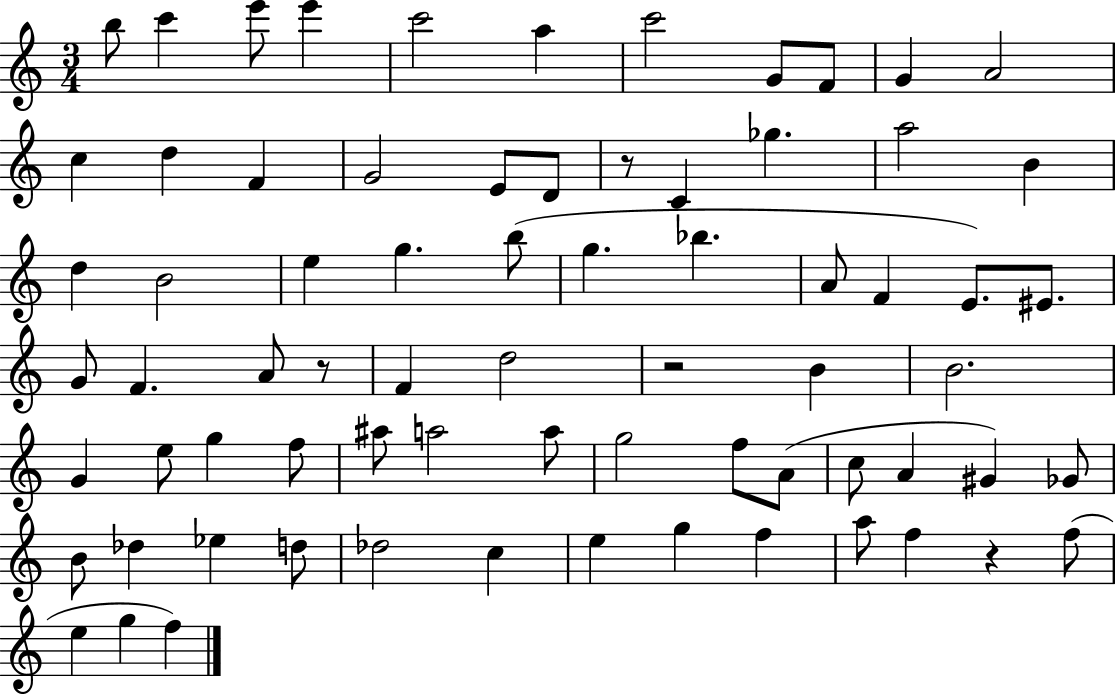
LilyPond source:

{
  \clef treble
  \numericTimeSignature
  \time 3/4
  \key c \major
  b''8 c'''4 e'''8 e'''4 | c'''2 a''4 | c'''2 g'8 f'8 | g'4 a'2 | \break c''4 d''4 f'4 | g'2 e'8 d'8 | r8 c'4 ges''4. | a''2 b'4 | \break d''4 b'2 | e''4 g''4. b''8( | g''4. bes''4. | a'8 f'4 e'8.) eis'8. | \break g'8 f'4. a'8 r8 | f'4 d''2 | r2 b'4 | b'2. | \break g'4 e''8 g''4 f''8 | ais''8 a''2 a''8 | g''2 f''8 a'8( | c''8 a'4 gis'4) ges'8 | \break b'8 des''4 ees''4 d''8 | des''2 c''4 | e''4 g''4 f''4 | a''8 f''4 r4 f''8( | \break e''4 g''4 f''4) | \bar "|."
}